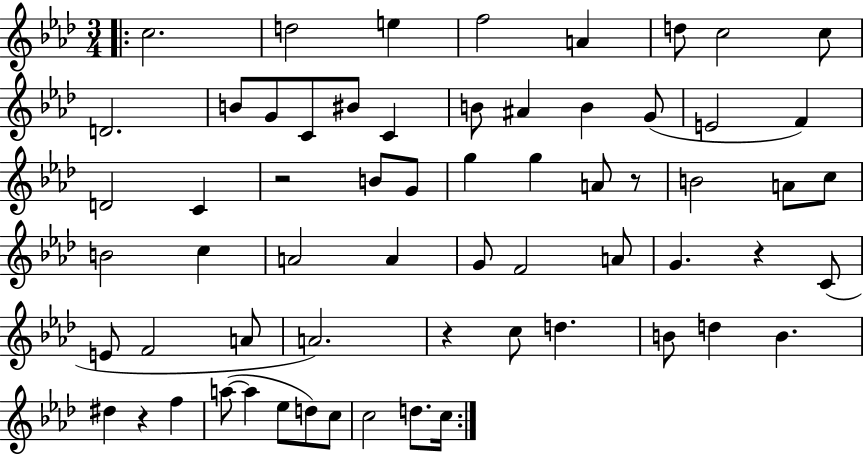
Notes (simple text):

C5/h. D5/h E5/q F5/h A4/q D5/e C5/h C5/e D4/h. B4/e G4/e C4/e B#4/e C4/q B4/e A#4/q B4/q G4/e E4/h F4/q D4/h C4/q R/h B4/e G4/e G5/q G5/q A4/e R/e B4/h A4/e C5/e B4/h C5/q A4/h A4/q G4/e F4/h A4/e G4/q. R/q C4/e E4/e F4/h A4/e A4/h. R/q C5/e D5/q. B4/e D5/q B4/q. D#5/q R/q F5/q A5/e A5/q Eb5/e D5/e C5/e C5/h D5/e. C5/s